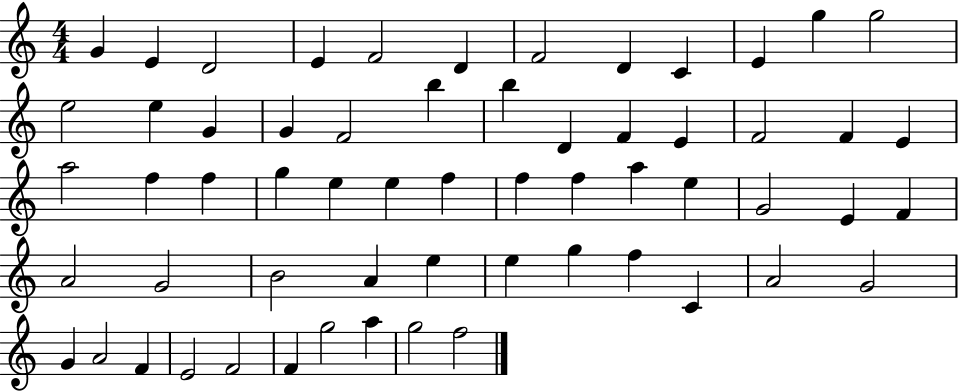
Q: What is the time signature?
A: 4/4